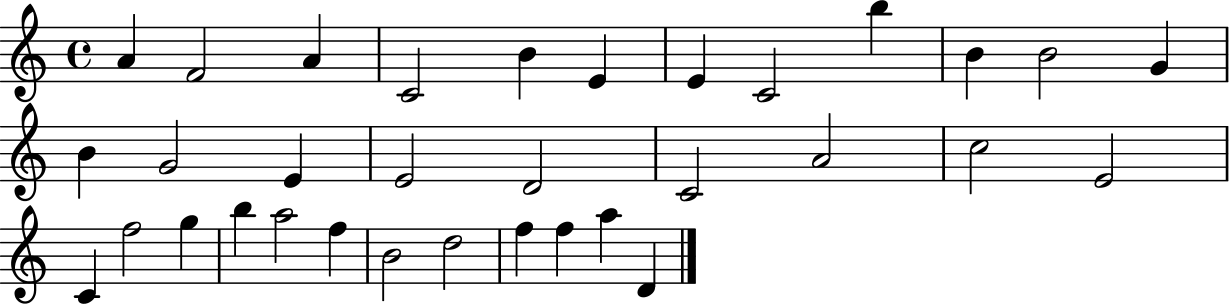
A4/q F4/h A4/q C4/h B4/q E4/q E4/q C4/h B5/q B4/q B4/h G4/q B4/q G4/h E4/q E4/h D4/h C4/h A4/h C5/h E4/h C4/q F5/h G5/q B5/q A5/h F5/q B4/h D5/h F5/q F5/q A5/q D4/q